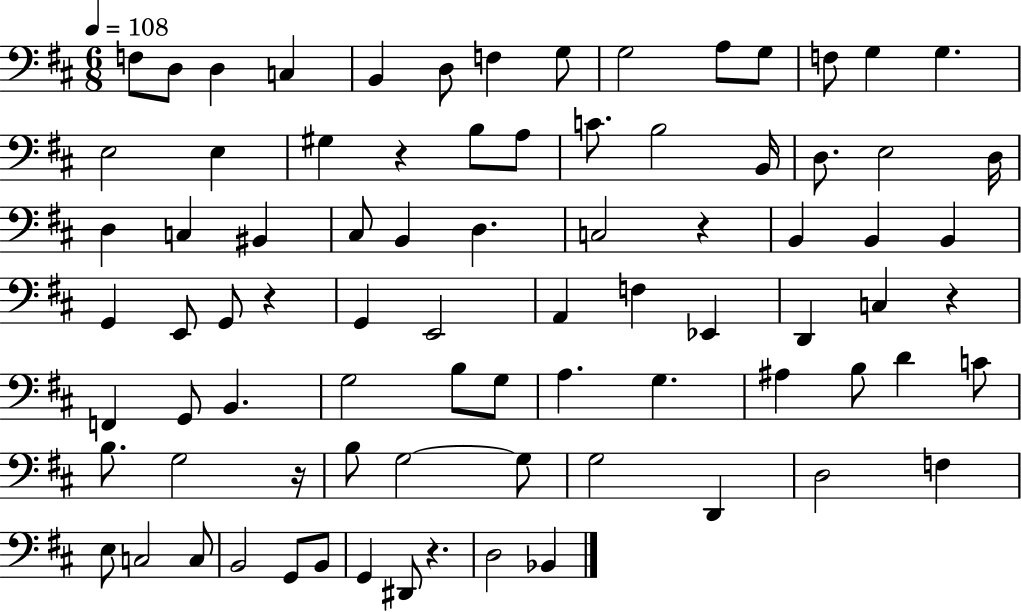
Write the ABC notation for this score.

X:1
T:
M:6/8
L:1/8
Q:1/4=108
K:D clef=bass
=F, D, D,2 =C,2 | B,,2 D, =F,2 G, | G,4 A, G, | =F, G,2 G,3 |
E,4 E,2 | ^G,2 z2 B, A, | =C3/2 B,4 B,,/2 | D,3/2 E,4 D,/2 |
D,2 =C,2 ^B,,2 | C, B,,2 D,3 | =C,4 z2 | B,,2 B,,2 B,,2 |
G,,2 E,, G,, z2 | G,,2 E,,4 | A,,2 =F,2 _E,,2 | D,,2 =C,2 z2 |
=F,,2 G,, B,,3 | G,4 B, G, | A,3 G,3 | ^A,2 B, D2 =C |
B,3/2 G,4 z/2 | B, G,4- G, | G,4 D,,2 | D,4 =F,2 |
E, =C,4 =C, | B,,4 G,, B,, | G,,2 ^D,, z3 | D,4 _B,,2 |]